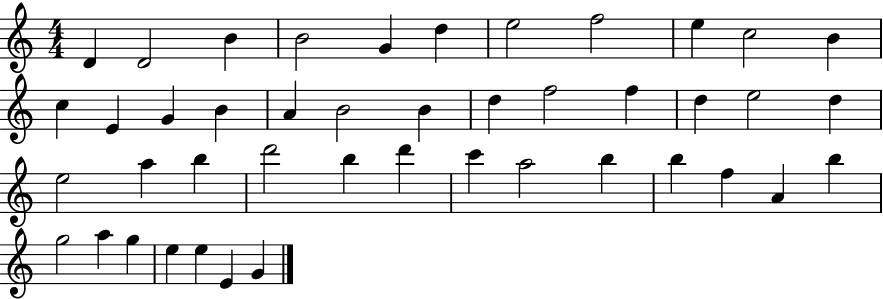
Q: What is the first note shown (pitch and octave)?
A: D4